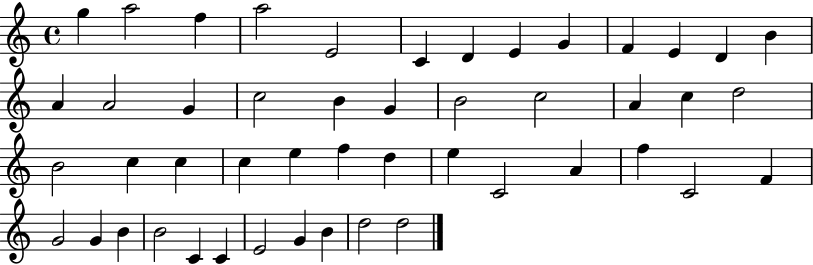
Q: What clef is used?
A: treble